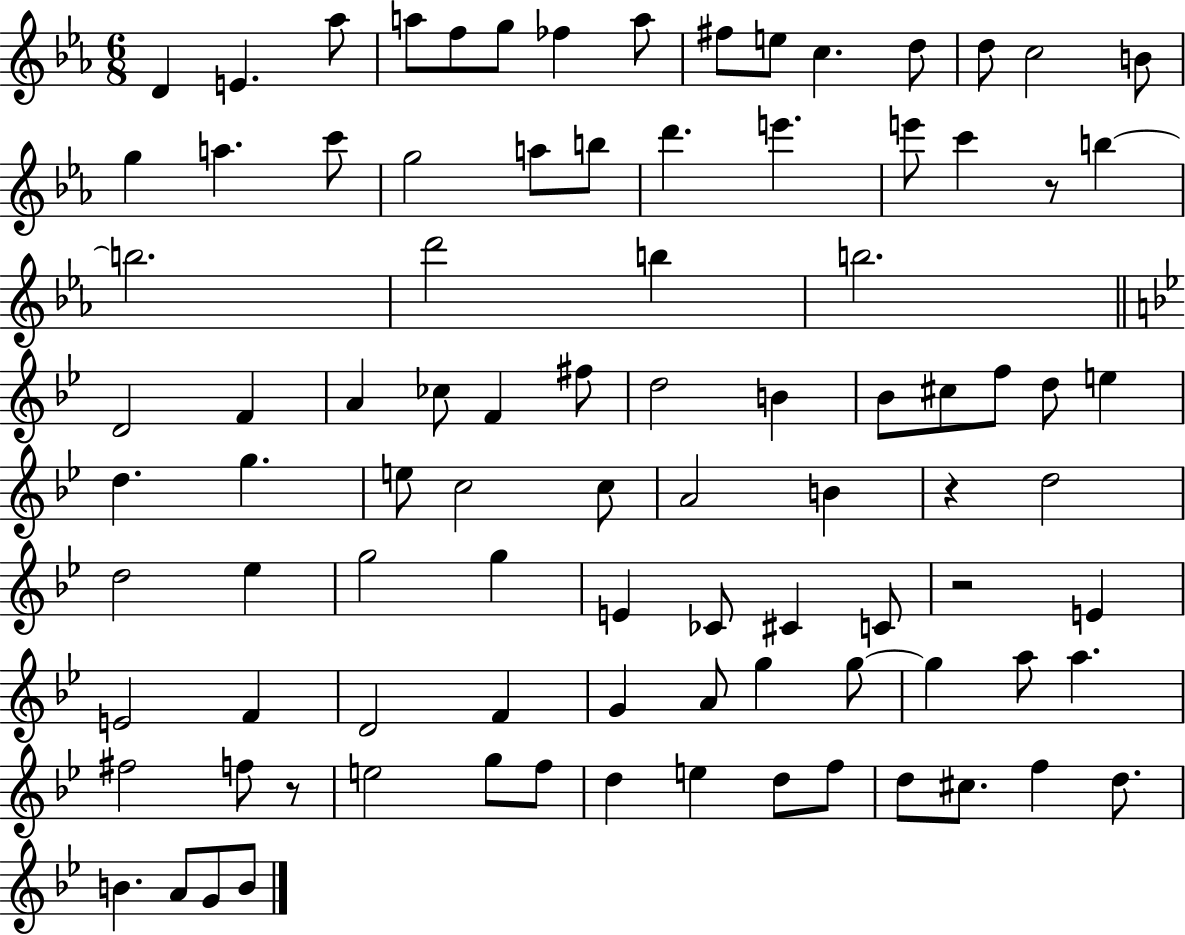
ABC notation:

X:1
T:
M:6/8
L:1/8
K:Eb
D2 =E3 a | =a f g _f2 =a | ^f =e c3 d | d c4 =B |
g2 =a3 c' | g4 =a =b | d'3 =e'3 | =e' c'2 z =b2- |
=b6 | d'4 =b2 | =b6 ||
K:Gm
D4 F2 | A2 _c F2 ^f | d4 =B2 | B ^c f d =e2 |
d3 g3 | =e c4 c | A4 =B2 | z2 d4 |
d4 e2 | g4 g2 | =E2 _C ^C2 =C | z4 =E2 |
=E4 F2 | D4 F2 | G2 A g2 g- | g2 a a3 |
^f4 =f z | =e4 g f | d2 =e2 d f | d ^c3/2 f2 d3/2 |
=B3 A G =B |]